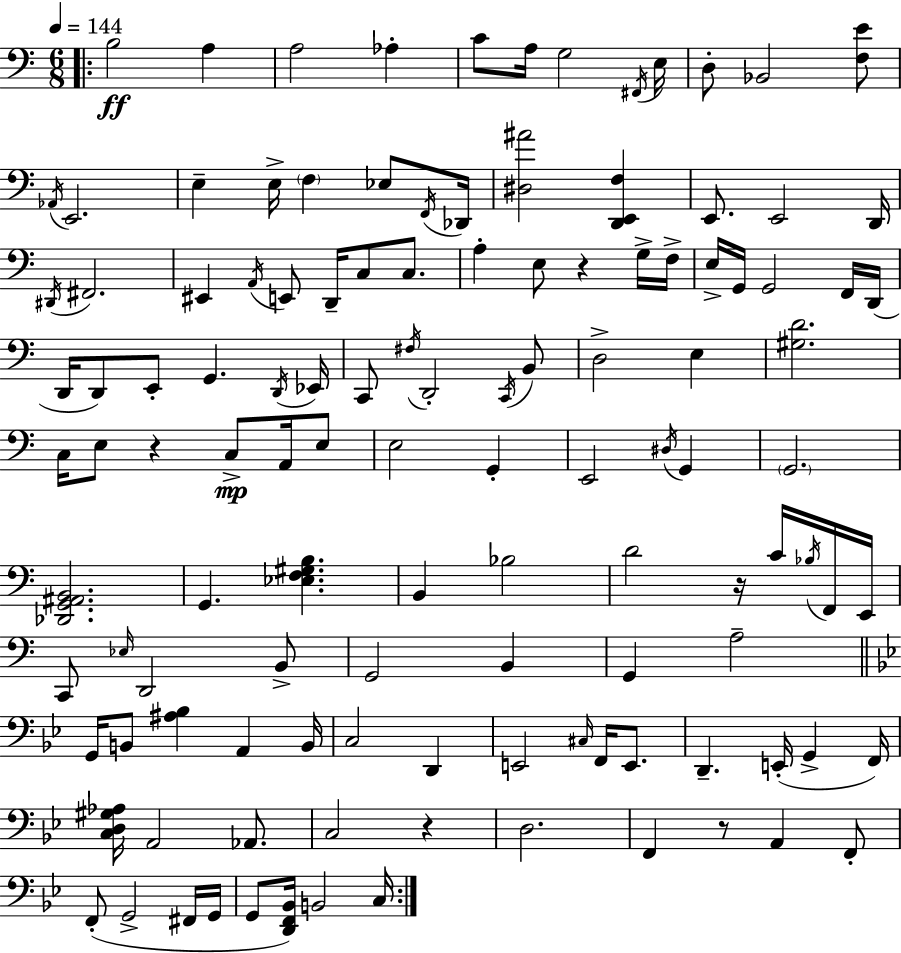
X:1
T:
M:6/8
L:1/8
Q:1/4=144
K:Am clef=bass
|: !ff!B,4 A,2 | A,4 ._A,2 | C A,/2 G,4 {/^F,,/2} E,/2 | .D, _B,,4 [F,E] |
{/_A,,/2} E,,6 | !tenuto!E,2 !accent!E,/2 F,2 _E, {/F,,/2} _D,,/2 | [^D,^A]4 [=D,,E,,F,]2 | E,,3/2 E,,4 D,,/2 |
{/^D,,/2} ^F,,6 | ^E,,2 {/A,,/2} =E,, !tenuto!D,,/2 C, C,3/2 | .A,2 E, z2 !accent!G,/2 !accent!F,/2 | !accent!E,/2 G,,/2 G,,4 F,,/2 (D,,/2 |
D,,/2 D,,) .E,, G,,3 {/D,,/2} _E,,/2 | C,, {/^F,/2} .D,,4 {/C,,/2} B,, | !accent!D,4 E,2 | [^G,D]6 |
C,/2 E, z2 !mp!!accent!C, A,,/2 E, | E,4 .G,,2 | E,,4 {/^D,/2} G,,2 | G,,6 |
[_D,,G,,^A,,B,,]6 | G,,3 [_E,F,^G,B,]3 | B,,2 _B,4 | D4 z/2 C/2 {/_B,/2} F,,/2 E,,/2 |
C,, {_E,/2} D,,4 !accent!B,, | G,,4 B,,2 | G,,2 !tenuto!A,4 ||
K:Gm clef=bass
G,,/2 =B,, [^A,_B,]2 =A,,2 =B,,/2 | C,4 D,,2 | =E,,4 {^C,/2} F,,/2 =E,,3/2 | !tenuto!D,,3 (.=E,,/2 !accent!G,,2 F,,/2) |
[C,D,^G,_A,]/2 =A,,4 _A,,3/2 | C,4 z2 | D,6 | F,,2 z A,,2 .F,, |
(.F,, !accent!G,,4 ^F,,/2 G,,/2 | G,, [D,,F,,B,,]/2) =B,,4 C,/2 :|